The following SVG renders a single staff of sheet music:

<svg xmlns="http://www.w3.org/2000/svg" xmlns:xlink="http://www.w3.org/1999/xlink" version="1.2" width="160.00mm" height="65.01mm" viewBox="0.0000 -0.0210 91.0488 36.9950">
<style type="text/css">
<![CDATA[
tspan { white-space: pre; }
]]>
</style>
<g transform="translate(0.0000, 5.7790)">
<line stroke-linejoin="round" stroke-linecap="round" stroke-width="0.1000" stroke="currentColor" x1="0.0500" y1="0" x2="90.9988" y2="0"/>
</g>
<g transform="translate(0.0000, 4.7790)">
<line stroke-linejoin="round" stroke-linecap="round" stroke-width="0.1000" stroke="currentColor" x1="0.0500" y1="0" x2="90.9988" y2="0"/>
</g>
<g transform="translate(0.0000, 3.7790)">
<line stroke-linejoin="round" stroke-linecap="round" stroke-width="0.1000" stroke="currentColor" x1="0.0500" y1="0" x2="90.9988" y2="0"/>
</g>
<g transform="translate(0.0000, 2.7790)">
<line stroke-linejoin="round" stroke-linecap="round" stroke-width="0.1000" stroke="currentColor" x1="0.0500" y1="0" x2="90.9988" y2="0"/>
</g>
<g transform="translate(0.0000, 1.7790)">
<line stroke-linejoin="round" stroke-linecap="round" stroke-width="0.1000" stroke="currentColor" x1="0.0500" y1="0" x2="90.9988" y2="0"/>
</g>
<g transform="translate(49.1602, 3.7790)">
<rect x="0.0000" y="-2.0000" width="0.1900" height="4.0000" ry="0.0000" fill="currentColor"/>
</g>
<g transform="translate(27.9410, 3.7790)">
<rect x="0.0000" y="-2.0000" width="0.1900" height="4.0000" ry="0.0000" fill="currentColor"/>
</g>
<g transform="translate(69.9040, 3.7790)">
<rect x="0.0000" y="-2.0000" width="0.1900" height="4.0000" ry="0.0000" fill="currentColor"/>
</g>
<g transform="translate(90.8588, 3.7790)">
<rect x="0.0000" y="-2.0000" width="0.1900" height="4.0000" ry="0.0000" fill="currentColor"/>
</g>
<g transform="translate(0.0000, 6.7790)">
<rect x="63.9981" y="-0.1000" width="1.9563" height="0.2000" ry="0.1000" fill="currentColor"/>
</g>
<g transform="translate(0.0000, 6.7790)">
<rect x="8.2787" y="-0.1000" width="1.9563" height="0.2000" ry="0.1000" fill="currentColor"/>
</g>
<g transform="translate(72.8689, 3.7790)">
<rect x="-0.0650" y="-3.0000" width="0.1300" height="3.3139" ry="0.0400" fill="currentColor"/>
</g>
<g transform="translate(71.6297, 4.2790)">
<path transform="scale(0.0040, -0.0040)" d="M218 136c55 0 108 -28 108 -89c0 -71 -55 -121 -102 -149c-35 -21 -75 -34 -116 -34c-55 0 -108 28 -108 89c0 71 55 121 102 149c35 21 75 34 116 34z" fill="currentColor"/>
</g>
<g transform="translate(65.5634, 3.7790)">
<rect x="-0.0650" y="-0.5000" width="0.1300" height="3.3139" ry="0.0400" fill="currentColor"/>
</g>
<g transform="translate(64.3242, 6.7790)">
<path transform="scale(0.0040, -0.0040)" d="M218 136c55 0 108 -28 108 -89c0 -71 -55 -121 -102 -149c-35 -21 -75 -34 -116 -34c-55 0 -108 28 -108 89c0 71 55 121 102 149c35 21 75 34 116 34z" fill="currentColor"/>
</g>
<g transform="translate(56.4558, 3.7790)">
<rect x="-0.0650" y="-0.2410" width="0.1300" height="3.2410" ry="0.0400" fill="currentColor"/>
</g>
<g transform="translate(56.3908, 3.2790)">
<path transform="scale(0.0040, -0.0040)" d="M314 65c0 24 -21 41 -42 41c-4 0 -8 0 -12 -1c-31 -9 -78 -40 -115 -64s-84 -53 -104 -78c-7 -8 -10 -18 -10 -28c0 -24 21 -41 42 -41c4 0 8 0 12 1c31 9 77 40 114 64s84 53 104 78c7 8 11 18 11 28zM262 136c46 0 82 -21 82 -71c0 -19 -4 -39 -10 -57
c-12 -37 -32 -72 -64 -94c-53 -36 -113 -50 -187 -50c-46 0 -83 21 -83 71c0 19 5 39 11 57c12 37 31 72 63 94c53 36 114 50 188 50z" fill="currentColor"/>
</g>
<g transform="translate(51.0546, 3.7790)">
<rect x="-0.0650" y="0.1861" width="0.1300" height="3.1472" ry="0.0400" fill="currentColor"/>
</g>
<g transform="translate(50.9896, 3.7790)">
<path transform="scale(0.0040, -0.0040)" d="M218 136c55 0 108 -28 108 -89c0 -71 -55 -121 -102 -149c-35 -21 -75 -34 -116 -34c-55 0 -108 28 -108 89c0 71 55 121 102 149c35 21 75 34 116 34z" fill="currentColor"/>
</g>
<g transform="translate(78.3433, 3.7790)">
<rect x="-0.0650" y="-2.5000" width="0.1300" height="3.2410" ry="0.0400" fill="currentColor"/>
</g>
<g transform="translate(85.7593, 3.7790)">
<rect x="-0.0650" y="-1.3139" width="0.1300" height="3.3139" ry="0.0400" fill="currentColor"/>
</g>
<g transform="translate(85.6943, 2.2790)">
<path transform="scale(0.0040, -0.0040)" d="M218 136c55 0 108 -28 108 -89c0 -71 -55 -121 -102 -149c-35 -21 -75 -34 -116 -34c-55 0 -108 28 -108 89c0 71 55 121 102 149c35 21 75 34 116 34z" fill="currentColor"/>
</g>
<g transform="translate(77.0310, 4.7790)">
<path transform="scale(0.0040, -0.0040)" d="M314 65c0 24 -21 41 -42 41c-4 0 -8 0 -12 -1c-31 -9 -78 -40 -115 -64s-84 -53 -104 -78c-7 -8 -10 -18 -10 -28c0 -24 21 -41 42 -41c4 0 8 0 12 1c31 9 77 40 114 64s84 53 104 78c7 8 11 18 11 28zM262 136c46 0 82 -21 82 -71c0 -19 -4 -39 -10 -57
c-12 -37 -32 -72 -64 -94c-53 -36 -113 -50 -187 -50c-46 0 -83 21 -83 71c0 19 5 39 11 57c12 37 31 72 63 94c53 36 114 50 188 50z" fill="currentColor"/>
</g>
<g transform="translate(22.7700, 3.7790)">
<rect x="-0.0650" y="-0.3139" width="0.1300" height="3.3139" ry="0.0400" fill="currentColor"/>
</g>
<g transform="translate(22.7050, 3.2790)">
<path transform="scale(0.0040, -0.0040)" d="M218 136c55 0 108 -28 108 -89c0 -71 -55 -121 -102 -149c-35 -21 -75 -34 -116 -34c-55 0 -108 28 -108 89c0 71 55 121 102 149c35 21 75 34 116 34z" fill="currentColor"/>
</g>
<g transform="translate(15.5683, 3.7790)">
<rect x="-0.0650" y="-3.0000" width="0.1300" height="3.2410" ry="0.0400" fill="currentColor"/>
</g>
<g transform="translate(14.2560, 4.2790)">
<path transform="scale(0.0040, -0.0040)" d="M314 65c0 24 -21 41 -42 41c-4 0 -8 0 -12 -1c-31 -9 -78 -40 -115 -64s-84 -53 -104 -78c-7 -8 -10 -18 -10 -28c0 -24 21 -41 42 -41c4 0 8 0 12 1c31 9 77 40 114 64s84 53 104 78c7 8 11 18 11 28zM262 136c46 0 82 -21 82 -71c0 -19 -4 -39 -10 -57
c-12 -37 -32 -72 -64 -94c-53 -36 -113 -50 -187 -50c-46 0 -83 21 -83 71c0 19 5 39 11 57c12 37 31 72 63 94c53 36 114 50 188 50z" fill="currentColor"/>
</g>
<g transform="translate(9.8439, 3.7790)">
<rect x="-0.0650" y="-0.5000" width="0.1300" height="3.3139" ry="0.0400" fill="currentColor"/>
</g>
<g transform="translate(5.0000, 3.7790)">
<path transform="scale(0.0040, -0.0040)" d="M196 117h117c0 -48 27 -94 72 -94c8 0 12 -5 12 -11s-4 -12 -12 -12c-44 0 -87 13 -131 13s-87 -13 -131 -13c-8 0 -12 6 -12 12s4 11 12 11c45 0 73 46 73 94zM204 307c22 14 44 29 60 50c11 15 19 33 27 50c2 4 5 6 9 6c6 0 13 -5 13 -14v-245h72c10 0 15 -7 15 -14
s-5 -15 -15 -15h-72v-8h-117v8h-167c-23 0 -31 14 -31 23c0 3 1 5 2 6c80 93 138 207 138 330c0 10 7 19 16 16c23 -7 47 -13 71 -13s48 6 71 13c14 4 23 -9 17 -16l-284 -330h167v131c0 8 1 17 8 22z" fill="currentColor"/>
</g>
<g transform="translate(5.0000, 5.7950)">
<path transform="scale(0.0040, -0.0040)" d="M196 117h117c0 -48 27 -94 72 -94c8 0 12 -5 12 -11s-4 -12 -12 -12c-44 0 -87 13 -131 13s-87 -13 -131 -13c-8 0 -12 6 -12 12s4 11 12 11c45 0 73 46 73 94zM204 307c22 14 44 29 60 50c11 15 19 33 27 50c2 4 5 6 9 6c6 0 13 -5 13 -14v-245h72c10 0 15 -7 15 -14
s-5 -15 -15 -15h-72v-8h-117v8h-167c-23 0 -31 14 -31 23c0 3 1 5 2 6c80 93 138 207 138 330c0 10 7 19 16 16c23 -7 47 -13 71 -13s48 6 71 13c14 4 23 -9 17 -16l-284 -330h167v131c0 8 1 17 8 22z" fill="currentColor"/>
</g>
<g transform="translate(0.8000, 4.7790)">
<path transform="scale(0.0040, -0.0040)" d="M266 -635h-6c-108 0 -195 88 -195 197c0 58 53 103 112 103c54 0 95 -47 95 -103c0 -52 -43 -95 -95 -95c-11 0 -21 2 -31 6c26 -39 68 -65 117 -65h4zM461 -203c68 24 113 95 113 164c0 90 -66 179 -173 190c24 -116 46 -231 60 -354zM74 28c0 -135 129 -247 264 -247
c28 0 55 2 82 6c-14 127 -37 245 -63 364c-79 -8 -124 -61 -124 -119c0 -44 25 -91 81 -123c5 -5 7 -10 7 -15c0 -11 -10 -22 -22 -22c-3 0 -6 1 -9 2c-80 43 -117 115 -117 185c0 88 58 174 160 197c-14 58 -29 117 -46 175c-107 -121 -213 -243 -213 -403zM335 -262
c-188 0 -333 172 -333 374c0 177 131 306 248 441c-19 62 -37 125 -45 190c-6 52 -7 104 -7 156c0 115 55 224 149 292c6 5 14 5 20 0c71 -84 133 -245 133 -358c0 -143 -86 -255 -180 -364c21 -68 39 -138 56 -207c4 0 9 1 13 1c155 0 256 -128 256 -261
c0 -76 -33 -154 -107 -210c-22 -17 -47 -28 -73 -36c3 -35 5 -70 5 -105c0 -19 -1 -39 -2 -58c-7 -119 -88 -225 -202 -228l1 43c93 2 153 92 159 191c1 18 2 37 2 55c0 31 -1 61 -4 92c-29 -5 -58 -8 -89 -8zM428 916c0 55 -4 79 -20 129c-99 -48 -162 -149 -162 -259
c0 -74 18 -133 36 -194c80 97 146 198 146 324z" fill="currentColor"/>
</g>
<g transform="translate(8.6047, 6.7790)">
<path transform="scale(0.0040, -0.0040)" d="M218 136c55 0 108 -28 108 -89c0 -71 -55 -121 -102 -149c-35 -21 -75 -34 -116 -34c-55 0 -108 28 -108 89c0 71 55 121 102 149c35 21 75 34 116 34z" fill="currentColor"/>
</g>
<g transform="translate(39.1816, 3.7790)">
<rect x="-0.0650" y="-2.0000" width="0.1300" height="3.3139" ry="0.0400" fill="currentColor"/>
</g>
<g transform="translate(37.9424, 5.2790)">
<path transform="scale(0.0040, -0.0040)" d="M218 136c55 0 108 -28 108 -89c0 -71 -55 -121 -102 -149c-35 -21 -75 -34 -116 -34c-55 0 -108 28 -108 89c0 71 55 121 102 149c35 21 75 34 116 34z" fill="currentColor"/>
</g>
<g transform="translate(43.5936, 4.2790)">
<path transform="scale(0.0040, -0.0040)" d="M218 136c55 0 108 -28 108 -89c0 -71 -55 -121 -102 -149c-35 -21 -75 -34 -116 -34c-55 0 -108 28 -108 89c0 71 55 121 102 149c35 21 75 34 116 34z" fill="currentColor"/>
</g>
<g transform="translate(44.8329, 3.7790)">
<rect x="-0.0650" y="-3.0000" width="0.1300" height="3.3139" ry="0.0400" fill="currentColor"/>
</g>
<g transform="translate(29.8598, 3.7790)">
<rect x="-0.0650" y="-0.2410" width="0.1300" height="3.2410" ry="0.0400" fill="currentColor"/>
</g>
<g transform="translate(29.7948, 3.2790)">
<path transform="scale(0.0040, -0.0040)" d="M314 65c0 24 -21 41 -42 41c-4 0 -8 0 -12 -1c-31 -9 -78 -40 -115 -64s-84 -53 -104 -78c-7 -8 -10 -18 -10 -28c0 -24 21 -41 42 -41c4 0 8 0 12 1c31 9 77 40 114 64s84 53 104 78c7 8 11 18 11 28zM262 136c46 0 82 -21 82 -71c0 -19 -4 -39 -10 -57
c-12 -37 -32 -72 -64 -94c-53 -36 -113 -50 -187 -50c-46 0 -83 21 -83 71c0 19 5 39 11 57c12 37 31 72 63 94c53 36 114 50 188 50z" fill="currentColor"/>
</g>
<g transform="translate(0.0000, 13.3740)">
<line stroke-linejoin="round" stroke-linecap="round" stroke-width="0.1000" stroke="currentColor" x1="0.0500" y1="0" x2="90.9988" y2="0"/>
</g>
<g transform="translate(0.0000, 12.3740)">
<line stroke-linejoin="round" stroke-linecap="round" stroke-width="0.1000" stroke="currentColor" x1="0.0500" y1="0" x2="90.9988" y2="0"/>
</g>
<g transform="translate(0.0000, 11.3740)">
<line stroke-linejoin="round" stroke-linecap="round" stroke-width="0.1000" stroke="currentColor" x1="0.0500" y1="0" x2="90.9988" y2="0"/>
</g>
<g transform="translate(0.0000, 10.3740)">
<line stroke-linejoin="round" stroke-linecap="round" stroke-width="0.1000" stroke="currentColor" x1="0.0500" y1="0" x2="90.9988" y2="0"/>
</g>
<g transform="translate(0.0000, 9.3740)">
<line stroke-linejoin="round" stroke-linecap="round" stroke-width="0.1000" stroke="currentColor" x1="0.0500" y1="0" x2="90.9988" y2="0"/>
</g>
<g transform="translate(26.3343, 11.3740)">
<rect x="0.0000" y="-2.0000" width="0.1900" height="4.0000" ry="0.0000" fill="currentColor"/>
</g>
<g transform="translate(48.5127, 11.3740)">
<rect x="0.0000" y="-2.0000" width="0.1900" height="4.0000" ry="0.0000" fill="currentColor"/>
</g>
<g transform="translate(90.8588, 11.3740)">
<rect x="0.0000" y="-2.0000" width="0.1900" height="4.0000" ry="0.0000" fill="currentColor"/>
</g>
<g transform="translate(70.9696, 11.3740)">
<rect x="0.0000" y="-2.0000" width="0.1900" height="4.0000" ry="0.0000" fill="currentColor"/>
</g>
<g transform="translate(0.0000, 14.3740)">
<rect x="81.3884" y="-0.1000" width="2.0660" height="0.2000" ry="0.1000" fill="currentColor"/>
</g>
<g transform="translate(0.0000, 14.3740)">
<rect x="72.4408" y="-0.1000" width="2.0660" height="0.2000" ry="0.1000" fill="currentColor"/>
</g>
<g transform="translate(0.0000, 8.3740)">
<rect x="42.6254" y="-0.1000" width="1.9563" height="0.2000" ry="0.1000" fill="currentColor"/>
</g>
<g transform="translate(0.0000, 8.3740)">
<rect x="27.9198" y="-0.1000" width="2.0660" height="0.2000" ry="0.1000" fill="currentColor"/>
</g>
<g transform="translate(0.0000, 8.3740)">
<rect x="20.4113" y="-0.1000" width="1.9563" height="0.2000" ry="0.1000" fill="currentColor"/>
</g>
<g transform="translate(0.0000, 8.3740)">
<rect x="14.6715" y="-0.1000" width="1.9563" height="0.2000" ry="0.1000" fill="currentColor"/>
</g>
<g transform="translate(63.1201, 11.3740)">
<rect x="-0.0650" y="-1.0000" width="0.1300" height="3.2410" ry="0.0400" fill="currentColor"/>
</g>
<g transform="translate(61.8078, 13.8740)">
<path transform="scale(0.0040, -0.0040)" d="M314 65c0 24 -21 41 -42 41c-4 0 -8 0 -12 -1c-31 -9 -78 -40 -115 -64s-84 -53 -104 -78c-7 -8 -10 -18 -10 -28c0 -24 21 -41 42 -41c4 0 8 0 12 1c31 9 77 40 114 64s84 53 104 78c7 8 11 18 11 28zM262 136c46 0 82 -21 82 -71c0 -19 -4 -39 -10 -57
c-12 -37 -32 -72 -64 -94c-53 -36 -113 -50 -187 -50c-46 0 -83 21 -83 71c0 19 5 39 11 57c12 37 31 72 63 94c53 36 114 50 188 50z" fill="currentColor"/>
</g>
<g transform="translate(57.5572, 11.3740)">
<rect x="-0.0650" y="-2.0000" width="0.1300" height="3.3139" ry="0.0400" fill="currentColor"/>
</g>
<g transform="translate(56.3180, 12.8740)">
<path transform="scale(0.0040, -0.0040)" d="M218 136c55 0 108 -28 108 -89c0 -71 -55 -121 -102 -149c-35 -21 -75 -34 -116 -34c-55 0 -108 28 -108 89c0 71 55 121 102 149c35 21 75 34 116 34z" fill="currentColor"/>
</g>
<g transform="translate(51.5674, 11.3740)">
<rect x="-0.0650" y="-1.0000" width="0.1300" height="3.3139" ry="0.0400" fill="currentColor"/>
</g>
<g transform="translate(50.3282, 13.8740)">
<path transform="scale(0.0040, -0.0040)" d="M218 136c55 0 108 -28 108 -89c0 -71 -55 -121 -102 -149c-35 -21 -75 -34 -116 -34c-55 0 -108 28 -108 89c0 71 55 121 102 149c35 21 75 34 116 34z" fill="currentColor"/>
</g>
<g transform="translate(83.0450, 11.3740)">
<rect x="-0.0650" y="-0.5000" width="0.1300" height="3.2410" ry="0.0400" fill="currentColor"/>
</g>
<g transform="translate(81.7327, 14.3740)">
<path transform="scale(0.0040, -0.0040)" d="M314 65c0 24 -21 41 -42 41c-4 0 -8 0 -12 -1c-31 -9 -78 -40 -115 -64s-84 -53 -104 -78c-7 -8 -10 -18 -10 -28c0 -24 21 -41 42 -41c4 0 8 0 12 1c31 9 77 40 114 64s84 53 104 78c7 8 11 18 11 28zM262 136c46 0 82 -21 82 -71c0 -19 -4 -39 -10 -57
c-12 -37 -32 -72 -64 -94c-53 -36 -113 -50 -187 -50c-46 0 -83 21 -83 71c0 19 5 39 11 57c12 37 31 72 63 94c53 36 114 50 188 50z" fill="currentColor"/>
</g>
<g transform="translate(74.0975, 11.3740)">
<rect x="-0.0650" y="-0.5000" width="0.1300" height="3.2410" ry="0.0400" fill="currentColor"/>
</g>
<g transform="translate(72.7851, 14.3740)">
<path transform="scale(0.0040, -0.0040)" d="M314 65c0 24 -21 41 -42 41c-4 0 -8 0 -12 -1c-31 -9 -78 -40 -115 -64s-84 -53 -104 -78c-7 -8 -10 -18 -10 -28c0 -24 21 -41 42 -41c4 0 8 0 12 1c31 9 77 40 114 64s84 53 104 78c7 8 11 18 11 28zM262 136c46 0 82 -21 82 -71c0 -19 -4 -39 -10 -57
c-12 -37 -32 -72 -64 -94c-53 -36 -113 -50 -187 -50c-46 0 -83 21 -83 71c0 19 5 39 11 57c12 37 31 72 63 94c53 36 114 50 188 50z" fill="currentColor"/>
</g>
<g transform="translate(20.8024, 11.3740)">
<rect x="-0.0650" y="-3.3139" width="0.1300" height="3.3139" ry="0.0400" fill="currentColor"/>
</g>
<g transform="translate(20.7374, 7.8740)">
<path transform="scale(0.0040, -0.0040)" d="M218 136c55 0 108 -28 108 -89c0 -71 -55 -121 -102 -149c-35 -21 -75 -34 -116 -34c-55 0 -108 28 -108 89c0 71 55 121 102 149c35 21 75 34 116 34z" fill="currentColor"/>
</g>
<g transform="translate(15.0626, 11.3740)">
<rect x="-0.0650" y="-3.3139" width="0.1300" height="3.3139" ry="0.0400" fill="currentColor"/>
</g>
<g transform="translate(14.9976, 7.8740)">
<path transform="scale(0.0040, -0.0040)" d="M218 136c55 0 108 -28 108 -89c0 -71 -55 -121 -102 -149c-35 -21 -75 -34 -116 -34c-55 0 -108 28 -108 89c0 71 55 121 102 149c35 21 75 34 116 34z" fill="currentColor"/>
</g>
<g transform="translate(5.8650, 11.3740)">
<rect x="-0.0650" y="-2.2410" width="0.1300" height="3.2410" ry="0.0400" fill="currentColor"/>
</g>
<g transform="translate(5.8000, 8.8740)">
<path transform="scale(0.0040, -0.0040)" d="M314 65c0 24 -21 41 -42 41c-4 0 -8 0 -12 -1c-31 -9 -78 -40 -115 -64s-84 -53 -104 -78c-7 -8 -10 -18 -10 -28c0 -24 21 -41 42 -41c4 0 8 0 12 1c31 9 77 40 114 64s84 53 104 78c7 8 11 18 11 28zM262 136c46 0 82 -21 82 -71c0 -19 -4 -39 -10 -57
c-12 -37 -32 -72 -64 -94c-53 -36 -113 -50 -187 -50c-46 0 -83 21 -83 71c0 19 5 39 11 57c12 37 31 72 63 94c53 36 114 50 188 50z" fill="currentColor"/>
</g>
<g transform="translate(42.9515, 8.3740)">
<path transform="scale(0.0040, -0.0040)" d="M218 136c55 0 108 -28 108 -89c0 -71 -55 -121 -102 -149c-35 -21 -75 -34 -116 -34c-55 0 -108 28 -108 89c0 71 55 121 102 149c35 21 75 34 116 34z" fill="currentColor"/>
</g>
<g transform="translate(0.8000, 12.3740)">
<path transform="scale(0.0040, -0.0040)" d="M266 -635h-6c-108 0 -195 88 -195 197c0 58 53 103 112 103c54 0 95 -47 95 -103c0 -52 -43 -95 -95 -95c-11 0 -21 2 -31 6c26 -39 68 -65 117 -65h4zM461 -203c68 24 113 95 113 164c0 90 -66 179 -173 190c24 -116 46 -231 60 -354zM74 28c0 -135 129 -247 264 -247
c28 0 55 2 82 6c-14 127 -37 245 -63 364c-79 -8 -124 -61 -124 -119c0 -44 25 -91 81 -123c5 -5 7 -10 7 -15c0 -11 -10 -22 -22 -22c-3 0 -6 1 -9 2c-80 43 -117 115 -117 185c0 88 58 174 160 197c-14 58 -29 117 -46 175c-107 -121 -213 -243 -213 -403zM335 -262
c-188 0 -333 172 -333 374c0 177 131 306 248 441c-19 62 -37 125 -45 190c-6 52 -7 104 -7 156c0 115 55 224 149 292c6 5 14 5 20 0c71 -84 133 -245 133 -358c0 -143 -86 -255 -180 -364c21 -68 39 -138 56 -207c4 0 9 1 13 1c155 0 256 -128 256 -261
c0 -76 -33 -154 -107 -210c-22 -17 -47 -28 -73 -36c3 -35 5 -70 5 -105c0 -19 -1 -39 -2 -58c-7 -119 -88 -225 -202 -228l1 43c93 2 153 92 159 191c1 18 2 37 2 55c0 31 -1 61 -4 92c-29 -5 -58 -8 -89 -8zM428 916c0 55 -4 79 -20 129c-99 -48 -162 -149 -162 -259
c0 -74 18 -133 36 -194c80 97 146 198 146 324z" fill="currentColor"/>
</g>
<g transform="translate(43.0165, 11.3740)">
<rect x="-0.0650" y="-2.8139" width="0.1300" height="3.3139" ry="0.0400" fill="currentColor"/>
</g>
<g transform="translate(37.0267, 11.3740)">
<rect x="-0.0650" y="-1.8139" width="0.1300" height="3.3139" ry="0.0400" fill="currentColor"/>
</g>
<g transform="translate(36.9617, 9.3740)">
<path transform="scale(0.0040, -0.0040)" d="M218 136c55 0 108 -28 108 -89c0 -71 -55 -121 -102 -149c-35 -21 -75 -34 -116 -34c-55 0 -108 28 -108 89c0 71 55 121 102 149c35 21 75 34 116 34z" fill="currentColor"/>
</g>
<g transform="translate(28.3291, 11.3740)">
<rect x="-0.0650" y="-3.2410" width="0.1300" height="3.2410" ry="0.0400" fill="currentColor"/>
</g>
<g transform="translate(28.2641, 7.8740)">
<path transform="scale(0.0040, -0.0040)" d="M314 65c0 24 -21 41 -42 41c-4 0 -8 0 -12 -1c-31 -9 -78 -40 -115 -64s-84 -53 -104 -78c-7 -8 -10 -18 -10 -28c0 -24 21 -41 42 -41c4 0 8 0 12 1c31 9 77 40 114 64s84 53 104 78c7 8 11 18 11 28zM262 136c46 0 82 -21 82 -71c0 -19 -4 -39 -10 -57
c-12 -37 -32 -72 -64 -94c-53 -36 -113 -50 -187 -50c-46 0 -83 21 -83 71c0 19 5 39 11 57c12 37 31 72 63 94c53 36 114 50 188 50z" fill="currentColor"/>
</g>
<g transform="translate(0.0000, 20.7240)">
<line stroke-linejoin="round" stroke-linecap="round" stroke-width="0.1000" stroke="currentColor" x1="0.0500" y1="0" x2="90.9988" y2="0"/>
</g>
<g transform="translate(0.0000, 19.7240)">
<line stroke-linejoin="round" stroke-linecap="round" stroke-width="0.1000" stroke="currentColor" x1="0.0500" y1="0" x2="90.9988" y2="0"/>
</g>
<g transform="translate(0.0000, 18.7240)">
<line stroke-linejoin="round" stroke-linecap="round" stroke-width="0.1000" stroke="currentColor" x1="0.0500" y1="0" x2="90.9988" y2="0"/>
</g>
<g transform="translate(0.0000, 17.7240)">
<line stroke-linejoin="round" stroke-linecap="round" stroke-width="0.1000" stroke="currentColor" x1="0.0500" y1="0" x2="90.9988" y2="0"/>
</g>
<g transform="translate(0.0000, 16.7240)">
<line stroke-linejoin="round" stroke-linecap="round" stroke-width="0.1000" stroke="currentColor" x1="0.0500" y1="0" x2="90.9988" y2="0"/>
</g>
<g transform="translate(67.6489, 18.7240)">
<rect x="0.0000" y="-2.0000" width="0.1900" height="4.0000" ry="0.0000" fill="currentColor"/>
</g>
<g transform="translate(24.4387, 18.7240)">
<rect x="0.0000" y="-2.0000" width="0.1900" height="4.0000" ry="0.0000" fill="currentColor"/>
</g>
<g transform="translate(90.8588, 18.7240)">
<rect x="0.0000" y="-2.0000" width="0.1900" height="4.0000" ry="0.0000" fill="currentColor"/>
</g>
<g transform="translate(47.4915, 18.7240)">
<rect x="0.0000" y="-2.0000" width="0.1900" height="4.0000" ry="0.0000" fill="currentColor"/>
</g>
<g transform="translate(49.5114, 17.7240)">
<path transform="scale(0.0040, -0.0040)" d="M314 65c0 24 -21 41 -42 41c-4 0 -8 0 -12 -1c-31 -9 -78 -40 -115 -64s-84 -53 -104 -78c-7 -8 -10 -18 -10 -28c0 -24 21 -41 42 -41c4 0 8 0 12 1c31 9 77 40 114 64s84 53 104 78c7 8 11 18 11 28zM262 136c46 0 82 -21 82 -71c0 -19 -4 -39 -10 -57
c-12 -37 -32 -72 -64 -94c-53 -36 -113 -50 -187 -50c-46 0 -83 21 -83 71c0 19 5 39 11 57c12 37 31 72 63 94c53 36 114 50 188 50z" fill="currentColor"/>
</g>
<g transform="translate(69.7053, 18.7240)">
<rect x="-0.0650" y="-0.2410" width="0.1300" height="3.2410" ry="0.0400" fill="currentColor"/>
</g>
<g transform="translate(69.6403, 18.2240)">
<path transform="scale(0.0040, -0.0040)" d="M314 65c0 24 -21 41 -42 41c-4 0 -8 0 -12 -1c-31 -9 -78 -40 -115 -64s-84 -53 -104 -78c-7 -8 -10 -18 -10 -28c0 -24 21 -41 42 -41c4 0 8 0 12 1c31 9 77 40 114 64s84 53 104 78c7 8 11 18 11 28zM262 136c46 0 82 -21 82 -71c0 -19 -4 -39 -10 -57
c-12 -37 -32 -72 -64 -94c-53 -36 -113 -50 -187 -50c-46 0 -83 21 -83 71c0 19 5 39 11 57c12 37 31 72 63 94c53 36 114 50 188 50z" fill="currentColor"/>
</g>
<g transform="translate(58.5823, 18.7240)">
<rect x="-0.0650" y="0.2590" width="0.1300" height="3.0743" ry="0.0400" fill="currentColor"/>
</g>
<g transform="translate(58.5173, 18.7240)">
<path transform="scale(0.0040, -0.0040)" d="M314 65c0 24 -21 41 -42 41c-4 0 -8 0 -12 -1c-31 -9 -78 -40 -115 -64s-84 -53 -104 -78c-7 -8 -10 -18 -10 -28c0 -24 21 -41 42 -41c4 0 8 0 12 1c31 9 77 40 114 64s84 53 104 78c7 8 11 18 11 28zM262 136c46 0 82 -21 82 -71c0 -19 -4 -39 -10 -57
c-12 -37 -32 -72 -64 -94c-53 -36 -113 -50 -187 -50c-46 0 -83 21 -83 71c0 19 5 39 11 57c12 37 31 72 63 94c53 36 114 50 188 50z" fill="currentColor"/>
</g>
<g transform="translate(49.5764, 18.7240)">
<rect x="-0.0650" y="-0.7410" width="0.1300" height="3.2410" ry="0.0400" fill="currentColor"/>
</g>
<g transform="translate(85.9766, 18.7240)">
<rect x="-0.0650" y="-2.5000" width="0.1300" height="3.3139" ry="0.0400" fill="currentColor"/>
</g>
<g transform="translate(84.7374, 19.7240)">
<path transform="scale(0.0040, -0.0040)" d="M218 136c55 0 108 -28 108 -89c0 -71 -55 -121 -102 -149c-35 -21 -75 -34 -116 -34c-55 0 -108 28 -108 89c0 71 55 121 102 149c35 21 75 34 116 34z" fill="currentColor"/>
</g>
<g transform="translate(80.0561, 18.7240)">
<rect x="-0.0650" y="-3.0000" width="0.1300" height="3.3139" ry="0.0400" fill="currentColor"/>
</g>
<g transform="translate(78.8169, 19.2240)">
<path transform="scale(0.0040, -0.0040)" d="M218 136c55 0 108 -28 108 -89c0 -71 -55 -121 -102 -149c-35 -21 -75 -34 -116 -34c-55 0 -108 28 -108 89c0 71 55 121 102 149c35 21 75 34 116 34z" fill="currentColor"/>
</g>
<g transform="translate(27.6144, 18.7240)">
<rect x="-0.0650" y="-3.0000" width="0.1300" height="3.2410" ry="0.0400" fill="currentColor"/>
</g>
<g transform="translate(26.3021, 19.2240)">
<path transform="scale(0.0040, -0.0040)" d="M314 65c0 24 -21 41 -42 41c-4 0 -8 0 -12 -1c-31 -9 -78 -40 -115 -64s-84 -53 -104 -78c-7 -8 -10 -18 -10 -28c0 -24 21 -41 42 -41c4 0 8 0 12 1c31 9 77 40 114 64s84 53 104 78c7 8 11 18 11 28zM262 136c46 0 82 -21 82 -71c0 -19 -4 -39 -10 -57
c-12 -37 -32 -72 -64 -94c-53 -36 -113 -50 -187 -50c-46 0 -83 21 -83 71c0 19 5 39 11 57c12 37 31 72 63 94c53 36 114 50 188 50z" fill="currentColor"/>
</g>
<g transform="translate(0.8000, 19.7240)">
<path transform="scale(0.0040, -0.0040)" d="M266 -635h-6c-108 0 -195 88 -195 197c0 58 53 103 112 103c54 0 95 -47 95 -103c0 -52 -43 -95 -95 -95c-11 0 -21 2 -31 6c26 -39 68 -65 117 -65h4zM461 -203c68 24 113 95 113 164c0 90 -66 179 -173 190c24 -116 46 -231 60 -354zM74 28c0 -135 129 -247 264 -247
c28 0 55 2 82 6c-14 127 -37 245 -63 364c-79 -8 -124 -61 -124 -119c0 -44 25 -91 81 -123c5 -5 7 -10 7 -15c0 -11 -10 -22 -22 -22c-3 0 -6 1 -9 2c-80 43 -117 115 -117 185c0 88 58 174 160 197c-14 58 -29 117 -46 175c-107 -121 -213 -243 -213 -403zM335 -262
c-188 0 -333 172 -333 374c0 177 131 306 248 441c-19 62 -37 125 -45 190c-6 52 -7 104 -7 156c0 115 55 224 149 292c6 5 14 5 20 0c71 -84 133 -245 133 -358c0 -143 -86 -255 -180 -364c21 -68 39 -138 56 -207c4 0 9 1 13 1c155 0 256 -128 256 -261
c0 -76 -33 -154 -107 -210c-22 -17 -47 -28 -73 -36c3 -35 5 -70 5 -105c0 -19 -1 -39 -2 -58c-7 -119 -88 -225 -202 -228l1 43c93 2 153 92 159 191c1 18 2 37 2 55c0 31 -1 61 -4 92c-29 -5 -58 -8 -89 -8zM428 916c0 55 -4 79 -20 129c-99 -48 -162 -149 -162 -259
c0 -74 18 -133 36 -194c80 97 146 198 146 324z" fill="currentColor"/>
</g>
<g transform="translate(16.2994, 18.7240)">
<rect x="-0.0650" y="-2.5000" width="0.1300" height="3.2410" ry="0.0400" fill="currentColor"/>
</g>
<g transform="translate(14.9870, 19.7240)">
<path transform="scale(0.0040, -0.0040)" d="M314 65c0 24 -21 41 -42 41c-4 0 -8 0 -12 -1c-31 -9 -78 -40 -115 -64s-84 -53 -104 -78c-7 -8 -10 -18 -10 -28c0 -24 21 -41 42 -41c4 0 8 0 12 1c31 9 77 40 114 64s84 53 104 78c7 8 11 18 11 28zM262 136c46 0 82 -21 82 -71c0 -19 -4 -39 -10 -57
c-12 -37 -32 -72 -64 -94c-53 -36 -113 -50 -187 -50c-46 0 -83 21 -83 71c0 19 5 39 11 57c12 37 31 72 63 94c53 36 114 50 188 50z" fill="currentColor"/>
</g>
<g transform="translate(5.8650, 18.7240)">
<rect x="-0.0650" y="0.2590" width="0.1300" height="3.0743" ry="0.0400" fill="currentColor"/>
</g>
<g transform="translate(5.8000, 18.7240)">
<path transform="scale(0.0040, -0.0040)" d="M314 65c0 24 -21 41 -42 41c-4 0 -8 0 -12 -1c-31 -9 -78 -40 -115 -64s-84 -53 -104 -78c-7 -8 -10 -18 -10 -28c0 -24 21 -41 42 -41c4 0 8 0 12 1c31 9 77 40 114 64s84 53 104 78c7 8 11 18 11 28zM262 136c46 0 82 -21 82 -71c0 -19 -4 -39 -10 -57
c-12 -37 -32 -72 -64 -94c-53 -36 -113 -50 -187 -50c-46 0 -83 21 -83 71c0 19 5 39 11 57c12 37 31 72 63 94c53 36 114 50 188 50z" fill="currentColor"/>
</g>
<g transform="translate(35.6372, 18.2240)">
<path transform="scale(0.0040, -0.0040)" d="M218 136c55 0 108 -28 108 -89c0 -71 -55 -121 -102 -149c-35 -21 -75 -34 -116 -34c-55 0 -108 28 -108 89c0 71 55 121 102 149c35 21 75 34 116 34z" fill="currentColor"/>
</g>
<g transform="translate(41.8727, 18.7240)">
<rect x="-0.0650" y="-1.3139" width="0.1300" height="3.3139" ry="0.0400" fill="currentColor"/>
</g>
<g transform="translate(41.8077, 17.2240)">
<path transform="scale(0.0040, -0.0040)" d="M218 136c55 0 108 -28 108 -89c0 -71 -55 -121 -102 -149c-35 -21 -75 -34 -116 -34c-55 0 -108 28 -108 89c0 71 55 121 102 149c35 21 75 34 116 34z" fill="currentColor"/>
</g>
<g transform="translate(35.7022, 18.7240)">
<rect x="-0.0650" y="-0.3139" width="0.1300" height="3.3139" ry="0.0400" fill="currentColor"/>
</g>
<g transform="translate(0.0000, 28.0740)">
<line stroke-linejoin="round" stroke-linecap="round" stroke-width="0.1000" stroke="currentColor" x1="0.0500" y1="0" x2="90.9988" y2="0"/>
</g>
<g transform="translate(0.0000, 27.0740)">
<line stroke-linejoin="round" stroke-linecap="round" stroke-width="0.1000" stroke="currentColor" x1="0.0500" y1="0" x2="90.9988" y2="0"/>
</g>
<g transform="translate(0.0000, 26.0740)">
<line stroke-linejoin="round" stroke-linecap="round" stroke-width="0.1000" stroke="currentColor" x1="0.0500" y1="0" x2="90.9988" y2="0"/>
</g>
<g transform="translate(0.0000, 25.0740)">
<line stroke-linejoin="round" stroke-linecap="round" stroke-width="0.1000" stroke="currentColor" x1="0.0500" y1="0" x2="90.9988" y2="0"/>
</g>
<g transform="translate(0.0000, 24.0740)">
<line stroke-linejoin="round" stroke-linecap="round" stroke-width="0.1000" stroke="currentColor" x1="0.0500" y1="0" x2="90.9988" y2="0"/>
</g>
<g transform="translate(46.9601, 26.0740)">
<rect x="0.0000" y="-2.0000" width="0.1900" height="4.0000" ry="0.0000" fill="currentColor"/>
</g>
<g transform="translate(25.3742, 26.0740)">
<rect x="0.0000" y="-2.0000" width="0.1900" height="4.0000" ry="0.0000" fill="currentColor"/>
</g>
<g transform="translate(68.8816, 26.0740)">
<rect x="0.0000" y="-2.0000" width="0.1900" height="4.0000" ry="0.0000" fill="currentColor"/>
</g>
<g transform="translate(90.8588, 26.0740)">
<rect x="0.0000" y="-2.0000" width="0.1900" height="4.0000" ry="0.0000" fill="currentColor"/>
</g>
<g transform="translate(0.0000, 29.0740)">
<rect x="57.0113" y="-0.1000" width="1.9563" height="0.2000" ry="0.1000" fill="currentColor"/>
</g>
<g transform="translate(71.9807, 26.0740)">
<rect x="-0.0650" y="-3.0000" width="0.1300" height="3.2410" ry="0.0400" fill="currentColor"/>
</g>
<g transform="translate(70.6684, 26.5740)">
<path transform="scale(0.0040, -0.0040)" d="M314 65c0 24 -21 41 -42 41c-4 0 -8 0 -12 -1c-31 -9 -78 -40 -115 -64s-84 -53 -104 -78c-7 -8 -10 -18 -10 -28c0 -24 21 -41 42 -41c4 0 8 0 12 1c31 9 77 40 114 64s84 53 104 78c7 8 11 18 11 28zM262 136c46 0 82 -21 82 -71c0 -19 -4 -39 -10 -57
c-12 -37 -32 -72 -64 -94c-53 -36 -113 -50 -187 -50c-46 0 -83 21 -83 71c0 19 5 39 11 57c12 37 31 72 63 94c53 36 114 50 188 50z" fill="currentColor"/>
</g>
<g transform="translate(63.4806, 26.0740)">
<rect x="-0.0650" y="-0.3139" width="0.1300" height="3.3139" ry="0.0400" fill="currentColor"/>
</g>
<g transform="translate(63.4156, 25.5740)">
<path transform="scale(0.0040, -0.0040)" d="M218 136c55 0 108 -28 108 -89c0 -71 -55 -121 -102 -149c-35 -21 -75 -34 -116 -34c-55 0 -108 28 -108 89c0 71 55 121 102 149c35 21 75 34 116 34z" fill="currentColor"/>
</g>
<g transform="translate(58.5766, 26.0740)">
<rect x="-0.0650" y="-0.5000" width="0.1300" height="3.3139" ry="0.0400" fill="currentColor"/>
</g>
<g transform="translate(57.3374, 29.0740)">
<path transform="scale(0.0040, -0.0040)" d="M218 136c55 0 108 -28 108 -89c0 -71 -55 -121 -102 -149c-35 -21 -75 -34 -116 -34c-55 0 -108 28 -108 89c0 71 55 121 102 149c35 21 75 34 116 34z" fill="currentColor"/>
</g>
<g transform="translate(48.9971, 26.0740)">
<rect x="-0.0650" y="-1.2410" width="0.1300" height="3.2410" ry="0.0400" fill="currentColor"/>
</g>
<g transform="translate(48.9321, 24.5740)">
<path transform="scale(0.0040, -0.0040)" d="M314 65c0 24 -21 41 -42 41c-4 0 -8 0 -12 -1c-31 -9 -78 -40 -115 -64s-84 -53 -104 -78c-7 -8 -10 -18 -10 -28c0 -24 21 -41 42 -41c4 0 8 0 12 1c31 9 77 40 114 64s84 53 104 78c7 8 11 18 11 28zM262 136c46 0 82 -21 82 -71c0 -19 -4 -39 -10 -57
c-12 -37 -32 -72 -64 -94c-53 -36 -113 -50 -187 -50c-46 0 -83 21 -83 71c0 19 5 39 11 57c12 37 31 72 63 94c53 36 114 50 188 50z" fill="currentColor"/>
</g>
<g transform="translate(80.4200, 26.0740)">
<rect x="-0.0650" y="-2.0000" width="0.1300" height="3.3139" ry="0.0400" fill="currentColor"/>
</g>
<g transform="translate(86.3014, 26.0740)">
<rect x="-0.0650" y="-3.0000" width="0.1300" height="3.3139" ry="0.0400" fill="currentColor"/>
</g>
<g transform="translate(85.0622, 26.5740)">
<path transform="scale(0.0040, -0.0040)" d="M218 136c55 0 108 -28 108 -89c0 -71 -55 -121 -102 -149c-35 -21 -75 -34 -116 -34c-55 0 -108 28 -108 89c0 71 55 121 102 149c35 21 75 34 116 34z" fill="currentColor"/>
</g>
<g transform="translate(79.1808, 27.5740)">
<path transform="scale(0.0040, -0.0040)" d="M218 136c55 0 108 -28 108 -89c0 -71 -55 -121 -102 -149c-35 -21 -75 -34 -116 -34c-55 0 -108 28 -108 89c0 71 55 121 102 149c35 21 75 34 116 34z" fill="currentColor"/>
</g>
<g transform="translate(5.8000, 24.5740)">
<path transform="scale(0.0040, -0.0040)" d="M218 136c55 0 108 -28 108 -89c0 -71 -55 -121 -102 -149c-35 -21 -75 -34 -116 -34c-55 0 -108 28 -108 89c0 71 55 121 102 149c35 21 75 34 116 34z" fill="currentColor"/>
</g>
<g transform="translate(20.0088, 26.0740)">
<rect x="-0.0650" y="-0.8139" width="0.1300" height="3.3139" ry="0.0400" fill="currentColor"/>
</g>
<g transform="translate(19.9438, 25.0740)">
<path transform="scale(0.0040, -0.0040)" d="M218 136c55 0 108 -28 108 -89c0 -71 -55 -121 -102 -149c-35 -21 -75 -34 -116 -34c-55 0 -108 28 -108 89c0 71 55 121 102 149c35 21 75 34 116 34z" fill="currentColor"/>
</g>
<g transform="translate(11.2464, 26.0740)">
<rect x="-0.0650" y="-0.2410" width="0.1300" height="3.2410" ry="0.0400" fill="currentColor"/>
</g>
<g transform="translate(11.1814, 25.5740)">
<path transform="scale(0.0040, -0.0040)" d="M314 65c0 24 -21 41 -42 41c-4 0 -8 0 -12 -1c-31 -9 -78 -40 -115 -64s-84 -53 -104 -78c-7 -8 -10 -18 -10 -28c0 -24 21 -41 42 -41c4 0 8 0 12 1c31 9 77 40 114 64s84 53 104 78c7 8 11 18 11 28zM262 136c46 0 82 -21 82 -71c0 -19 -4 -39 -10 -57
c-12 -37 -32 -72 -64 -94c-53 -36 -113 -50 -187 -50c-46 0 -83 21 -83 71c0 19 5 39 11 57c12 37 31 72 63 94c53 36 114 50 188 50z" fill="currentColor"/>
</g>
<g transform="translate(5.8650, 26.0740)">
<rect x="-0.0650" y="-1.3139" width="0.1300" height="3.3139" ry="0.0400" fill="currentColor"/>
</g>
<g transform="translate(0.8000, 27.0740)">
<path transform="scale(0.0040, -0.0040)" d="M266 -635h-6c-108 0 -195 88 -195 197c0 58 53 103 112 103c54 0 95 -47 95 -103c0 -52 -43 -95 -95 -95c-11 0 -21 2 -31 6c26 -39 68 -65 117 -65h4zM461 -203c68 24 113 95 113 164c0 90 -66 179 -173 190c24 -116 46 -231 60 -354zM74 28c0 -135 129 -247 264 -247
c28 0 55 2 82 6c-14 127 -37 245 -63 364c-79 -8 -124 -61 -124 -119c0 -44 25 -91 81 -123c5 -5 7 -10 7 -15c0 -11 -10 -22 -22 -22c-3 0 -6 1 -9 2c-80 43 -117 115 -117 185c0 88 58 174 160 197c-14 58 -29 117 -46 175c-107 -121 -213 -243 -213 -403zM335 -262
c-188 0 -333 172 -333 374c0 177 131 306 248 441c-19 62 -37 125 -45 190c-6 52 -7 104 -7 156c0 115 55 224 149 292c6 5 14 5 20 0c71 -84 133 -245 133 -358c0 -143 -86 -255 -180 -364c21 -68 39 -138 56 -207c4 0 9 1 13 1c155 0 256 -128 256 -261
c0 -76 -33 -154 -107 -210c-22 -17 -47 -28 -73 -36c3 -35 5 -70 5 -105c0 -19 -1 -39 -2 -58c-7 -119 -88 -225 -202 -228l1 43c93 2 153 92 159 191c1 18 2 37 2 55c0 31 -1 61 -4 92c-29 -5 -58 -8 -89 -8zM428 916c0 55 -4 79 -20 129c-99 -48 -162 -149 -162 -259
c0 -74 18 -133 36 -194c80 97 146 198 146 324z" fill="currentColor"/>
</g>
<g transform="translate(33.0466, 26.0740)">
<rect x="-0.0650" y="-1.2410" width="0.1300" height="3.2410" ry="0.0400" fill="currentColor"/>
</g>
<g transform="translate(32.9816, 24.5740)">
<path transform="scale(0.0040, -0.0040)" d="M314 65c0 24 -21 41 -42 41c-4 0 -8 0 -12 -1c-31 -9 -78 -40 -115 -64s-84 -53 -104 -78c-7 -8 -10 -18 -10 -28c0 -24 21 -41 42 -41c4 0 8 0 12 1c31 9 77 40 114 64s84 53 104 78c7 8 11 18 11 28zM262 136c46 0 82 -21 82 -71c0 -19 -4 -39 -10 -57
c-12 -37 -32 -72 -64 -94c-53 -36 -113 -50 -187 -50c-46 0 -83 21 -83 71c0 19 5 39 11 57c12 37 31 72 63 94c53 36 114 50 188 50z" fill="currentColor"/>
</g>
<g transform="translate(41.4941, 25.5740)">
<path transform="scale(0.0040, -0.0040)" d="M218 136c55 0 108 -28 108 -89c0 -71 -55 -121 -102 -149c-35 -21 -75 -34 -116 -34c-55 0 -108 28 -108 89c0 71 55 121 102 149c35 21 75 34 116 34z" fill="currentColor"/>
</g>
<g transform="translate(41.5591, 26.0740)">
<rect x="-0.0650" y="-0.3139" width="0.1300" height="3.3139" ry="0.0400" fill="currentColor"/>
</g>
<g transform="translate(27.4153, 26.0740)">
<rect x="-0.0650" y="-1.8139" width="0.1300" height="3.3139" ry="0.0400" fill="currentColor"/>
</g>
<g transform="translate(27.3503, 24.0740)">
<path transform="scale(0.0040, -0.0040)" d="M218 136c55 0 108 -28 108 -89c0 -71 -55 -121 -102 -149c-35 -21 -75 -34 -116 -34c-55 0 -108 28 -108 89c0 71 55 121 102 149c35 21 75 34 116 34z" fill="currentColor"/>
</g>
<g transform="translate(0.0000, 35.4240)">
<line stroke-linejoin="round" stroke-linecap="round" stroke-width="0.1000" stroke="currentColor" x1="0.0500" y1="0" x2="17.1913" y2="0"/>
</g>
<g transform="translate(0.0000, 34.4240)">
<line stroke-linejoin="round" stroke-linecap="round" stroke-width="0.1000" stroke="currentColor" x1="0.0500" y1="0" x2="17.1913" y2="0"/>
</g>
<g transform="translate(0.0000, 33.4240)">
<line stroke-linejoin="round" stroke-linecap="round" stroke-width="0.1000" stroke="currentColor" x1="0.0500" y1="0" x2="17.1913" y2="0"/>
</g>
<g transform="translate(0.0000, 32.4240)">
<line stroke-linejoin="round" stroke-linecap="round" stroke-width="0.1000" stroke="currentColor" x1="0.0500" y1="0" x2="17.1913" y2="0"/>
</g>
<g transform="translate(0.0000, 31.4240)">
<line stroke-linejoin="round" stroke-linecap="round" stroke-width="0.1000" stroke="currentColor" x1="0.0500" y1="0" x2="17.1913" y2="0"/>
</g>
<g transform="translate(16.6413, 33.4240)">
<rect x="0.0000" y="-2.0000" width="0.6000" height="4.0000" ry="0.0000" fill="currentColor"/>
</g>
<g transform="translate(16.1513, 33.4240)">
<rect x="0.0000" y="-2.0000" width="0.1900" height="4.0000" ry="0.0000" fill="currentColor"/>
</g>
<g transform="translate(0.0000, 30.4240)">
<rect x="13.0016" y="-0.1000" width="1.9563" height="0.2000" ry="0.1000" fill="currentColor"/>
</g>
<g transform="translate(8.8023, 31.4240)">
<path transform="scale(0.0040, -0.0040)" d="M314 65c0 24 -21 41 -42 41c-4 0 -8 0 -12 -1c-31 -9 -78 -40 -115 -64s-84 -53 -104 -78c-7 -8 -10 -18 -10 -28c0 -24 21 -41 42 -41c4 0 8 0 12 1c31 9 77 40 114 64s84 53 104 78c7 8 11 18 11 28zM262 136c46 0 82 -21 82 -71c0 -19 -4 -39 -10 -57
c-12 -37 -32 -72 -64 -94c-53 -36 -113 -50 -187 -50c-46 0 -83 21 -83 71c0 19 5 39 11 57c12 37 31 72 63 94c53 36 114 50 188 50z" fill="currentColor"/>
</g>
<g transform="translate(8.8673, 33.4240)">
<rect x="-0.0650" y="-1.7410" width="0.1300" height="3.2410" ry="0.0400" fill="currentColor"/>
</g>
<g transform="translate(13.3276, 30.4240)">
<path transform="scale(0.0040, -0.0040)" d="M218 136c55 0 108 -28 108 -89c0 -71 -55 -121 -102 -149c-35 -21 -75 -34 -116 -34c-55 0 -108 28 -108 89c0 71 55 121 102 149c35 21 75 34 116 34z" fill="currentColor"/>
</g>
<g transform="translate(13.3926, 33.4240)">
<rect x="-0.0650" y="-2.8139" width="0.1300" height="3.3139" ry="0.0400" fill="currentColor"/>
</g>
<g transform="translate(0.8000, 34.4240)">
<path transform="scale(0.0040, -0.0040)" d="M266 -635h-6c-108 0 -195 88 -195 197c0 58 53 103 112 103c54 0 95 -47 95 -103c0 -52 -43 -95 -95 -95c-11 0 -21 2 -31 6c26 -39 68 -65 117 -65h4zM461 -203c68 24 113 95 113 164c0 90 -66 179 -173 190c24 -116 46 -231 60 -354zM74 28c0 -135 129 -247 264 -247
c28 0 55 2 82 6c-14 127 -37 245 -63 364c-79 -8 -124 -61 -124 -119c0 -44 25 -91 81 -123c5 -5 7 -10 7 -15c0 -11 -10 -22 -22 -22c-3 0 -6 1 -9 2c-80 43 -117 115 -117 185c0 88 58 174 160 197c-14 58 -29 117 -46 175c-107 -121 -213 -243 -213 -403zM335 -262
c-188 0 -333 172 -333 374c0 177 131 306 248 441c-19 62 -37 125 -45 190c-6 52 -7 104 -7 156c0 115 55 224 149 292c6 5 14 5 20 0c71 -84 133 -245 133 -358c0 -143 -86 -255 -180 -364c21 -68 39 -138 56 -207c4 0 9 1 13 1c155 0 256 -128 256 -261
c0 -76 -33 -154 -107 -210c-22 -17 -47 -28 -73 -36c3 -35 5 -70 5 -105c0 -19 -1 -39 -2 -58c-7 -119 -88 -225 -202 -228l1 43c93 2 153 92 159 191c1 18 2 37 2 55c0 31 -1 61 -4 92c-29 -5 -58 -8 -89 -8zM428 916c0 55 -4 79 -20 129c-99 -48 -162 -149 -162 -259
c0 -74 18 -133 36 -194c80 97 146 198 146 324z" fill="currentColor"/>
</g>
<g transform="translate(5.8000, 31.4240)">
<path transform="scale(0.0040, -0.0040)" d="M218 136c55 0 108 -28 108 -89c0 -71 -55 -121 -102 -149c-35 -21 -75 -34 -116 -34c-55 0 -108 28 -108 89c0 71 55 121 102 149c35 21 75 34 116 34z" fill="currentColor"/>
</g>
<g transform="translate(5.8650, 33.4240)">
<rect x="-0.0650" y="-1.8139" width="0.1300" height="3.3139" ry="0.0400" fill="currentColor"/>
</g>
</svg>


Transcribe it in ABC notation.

X:1
T:
M:4/4
L:1/8
K:C
C2 A4 c2 | c4 F2 A2 | B2 c4 C2 | A2 G4 e2 |
g4 b2 b2 | b4 f2 a2 | D2 F2 D4 | C4 C4 |
B4 G4 | A4 c2 e2 | d4 B4 | c4 A2 G2 |
e2 c4 d2 | f2 e4 c2 | e4 C2 c2 | A4 F2 A2 |
f2 f4 a2 |]